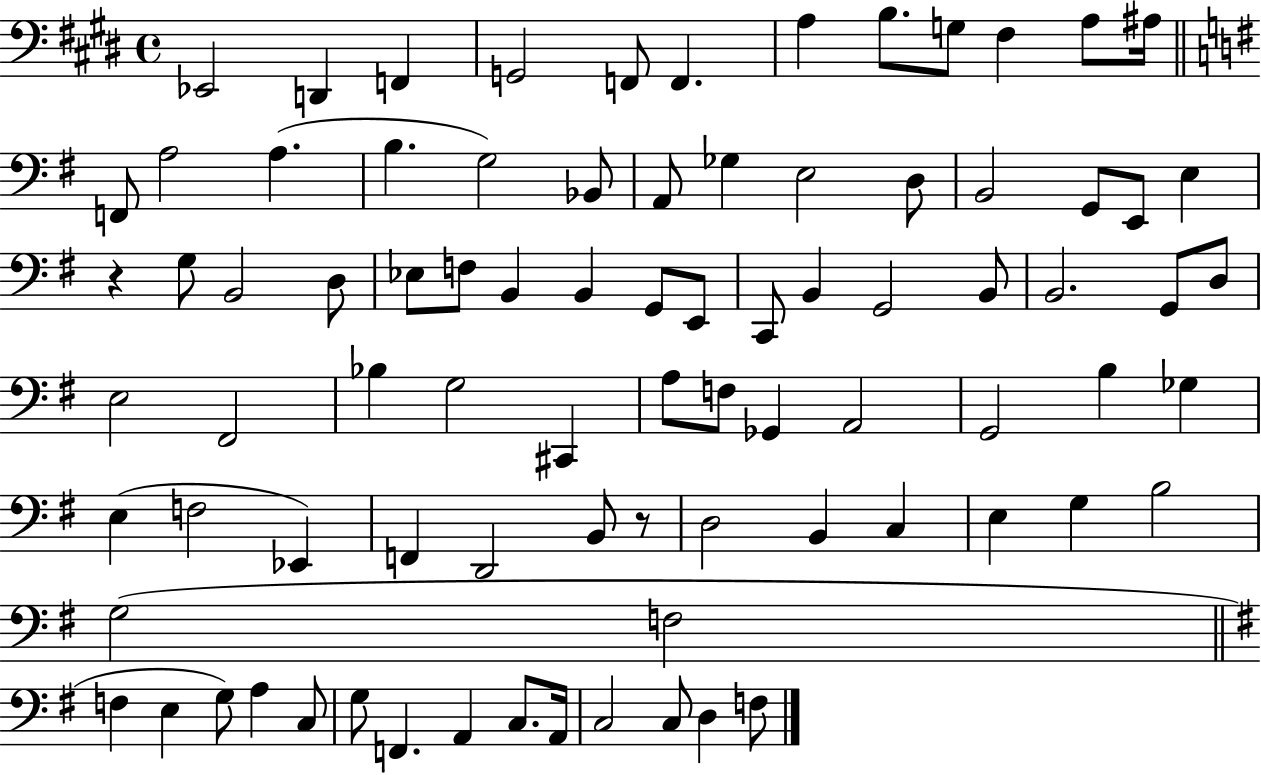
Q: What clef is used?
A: bass